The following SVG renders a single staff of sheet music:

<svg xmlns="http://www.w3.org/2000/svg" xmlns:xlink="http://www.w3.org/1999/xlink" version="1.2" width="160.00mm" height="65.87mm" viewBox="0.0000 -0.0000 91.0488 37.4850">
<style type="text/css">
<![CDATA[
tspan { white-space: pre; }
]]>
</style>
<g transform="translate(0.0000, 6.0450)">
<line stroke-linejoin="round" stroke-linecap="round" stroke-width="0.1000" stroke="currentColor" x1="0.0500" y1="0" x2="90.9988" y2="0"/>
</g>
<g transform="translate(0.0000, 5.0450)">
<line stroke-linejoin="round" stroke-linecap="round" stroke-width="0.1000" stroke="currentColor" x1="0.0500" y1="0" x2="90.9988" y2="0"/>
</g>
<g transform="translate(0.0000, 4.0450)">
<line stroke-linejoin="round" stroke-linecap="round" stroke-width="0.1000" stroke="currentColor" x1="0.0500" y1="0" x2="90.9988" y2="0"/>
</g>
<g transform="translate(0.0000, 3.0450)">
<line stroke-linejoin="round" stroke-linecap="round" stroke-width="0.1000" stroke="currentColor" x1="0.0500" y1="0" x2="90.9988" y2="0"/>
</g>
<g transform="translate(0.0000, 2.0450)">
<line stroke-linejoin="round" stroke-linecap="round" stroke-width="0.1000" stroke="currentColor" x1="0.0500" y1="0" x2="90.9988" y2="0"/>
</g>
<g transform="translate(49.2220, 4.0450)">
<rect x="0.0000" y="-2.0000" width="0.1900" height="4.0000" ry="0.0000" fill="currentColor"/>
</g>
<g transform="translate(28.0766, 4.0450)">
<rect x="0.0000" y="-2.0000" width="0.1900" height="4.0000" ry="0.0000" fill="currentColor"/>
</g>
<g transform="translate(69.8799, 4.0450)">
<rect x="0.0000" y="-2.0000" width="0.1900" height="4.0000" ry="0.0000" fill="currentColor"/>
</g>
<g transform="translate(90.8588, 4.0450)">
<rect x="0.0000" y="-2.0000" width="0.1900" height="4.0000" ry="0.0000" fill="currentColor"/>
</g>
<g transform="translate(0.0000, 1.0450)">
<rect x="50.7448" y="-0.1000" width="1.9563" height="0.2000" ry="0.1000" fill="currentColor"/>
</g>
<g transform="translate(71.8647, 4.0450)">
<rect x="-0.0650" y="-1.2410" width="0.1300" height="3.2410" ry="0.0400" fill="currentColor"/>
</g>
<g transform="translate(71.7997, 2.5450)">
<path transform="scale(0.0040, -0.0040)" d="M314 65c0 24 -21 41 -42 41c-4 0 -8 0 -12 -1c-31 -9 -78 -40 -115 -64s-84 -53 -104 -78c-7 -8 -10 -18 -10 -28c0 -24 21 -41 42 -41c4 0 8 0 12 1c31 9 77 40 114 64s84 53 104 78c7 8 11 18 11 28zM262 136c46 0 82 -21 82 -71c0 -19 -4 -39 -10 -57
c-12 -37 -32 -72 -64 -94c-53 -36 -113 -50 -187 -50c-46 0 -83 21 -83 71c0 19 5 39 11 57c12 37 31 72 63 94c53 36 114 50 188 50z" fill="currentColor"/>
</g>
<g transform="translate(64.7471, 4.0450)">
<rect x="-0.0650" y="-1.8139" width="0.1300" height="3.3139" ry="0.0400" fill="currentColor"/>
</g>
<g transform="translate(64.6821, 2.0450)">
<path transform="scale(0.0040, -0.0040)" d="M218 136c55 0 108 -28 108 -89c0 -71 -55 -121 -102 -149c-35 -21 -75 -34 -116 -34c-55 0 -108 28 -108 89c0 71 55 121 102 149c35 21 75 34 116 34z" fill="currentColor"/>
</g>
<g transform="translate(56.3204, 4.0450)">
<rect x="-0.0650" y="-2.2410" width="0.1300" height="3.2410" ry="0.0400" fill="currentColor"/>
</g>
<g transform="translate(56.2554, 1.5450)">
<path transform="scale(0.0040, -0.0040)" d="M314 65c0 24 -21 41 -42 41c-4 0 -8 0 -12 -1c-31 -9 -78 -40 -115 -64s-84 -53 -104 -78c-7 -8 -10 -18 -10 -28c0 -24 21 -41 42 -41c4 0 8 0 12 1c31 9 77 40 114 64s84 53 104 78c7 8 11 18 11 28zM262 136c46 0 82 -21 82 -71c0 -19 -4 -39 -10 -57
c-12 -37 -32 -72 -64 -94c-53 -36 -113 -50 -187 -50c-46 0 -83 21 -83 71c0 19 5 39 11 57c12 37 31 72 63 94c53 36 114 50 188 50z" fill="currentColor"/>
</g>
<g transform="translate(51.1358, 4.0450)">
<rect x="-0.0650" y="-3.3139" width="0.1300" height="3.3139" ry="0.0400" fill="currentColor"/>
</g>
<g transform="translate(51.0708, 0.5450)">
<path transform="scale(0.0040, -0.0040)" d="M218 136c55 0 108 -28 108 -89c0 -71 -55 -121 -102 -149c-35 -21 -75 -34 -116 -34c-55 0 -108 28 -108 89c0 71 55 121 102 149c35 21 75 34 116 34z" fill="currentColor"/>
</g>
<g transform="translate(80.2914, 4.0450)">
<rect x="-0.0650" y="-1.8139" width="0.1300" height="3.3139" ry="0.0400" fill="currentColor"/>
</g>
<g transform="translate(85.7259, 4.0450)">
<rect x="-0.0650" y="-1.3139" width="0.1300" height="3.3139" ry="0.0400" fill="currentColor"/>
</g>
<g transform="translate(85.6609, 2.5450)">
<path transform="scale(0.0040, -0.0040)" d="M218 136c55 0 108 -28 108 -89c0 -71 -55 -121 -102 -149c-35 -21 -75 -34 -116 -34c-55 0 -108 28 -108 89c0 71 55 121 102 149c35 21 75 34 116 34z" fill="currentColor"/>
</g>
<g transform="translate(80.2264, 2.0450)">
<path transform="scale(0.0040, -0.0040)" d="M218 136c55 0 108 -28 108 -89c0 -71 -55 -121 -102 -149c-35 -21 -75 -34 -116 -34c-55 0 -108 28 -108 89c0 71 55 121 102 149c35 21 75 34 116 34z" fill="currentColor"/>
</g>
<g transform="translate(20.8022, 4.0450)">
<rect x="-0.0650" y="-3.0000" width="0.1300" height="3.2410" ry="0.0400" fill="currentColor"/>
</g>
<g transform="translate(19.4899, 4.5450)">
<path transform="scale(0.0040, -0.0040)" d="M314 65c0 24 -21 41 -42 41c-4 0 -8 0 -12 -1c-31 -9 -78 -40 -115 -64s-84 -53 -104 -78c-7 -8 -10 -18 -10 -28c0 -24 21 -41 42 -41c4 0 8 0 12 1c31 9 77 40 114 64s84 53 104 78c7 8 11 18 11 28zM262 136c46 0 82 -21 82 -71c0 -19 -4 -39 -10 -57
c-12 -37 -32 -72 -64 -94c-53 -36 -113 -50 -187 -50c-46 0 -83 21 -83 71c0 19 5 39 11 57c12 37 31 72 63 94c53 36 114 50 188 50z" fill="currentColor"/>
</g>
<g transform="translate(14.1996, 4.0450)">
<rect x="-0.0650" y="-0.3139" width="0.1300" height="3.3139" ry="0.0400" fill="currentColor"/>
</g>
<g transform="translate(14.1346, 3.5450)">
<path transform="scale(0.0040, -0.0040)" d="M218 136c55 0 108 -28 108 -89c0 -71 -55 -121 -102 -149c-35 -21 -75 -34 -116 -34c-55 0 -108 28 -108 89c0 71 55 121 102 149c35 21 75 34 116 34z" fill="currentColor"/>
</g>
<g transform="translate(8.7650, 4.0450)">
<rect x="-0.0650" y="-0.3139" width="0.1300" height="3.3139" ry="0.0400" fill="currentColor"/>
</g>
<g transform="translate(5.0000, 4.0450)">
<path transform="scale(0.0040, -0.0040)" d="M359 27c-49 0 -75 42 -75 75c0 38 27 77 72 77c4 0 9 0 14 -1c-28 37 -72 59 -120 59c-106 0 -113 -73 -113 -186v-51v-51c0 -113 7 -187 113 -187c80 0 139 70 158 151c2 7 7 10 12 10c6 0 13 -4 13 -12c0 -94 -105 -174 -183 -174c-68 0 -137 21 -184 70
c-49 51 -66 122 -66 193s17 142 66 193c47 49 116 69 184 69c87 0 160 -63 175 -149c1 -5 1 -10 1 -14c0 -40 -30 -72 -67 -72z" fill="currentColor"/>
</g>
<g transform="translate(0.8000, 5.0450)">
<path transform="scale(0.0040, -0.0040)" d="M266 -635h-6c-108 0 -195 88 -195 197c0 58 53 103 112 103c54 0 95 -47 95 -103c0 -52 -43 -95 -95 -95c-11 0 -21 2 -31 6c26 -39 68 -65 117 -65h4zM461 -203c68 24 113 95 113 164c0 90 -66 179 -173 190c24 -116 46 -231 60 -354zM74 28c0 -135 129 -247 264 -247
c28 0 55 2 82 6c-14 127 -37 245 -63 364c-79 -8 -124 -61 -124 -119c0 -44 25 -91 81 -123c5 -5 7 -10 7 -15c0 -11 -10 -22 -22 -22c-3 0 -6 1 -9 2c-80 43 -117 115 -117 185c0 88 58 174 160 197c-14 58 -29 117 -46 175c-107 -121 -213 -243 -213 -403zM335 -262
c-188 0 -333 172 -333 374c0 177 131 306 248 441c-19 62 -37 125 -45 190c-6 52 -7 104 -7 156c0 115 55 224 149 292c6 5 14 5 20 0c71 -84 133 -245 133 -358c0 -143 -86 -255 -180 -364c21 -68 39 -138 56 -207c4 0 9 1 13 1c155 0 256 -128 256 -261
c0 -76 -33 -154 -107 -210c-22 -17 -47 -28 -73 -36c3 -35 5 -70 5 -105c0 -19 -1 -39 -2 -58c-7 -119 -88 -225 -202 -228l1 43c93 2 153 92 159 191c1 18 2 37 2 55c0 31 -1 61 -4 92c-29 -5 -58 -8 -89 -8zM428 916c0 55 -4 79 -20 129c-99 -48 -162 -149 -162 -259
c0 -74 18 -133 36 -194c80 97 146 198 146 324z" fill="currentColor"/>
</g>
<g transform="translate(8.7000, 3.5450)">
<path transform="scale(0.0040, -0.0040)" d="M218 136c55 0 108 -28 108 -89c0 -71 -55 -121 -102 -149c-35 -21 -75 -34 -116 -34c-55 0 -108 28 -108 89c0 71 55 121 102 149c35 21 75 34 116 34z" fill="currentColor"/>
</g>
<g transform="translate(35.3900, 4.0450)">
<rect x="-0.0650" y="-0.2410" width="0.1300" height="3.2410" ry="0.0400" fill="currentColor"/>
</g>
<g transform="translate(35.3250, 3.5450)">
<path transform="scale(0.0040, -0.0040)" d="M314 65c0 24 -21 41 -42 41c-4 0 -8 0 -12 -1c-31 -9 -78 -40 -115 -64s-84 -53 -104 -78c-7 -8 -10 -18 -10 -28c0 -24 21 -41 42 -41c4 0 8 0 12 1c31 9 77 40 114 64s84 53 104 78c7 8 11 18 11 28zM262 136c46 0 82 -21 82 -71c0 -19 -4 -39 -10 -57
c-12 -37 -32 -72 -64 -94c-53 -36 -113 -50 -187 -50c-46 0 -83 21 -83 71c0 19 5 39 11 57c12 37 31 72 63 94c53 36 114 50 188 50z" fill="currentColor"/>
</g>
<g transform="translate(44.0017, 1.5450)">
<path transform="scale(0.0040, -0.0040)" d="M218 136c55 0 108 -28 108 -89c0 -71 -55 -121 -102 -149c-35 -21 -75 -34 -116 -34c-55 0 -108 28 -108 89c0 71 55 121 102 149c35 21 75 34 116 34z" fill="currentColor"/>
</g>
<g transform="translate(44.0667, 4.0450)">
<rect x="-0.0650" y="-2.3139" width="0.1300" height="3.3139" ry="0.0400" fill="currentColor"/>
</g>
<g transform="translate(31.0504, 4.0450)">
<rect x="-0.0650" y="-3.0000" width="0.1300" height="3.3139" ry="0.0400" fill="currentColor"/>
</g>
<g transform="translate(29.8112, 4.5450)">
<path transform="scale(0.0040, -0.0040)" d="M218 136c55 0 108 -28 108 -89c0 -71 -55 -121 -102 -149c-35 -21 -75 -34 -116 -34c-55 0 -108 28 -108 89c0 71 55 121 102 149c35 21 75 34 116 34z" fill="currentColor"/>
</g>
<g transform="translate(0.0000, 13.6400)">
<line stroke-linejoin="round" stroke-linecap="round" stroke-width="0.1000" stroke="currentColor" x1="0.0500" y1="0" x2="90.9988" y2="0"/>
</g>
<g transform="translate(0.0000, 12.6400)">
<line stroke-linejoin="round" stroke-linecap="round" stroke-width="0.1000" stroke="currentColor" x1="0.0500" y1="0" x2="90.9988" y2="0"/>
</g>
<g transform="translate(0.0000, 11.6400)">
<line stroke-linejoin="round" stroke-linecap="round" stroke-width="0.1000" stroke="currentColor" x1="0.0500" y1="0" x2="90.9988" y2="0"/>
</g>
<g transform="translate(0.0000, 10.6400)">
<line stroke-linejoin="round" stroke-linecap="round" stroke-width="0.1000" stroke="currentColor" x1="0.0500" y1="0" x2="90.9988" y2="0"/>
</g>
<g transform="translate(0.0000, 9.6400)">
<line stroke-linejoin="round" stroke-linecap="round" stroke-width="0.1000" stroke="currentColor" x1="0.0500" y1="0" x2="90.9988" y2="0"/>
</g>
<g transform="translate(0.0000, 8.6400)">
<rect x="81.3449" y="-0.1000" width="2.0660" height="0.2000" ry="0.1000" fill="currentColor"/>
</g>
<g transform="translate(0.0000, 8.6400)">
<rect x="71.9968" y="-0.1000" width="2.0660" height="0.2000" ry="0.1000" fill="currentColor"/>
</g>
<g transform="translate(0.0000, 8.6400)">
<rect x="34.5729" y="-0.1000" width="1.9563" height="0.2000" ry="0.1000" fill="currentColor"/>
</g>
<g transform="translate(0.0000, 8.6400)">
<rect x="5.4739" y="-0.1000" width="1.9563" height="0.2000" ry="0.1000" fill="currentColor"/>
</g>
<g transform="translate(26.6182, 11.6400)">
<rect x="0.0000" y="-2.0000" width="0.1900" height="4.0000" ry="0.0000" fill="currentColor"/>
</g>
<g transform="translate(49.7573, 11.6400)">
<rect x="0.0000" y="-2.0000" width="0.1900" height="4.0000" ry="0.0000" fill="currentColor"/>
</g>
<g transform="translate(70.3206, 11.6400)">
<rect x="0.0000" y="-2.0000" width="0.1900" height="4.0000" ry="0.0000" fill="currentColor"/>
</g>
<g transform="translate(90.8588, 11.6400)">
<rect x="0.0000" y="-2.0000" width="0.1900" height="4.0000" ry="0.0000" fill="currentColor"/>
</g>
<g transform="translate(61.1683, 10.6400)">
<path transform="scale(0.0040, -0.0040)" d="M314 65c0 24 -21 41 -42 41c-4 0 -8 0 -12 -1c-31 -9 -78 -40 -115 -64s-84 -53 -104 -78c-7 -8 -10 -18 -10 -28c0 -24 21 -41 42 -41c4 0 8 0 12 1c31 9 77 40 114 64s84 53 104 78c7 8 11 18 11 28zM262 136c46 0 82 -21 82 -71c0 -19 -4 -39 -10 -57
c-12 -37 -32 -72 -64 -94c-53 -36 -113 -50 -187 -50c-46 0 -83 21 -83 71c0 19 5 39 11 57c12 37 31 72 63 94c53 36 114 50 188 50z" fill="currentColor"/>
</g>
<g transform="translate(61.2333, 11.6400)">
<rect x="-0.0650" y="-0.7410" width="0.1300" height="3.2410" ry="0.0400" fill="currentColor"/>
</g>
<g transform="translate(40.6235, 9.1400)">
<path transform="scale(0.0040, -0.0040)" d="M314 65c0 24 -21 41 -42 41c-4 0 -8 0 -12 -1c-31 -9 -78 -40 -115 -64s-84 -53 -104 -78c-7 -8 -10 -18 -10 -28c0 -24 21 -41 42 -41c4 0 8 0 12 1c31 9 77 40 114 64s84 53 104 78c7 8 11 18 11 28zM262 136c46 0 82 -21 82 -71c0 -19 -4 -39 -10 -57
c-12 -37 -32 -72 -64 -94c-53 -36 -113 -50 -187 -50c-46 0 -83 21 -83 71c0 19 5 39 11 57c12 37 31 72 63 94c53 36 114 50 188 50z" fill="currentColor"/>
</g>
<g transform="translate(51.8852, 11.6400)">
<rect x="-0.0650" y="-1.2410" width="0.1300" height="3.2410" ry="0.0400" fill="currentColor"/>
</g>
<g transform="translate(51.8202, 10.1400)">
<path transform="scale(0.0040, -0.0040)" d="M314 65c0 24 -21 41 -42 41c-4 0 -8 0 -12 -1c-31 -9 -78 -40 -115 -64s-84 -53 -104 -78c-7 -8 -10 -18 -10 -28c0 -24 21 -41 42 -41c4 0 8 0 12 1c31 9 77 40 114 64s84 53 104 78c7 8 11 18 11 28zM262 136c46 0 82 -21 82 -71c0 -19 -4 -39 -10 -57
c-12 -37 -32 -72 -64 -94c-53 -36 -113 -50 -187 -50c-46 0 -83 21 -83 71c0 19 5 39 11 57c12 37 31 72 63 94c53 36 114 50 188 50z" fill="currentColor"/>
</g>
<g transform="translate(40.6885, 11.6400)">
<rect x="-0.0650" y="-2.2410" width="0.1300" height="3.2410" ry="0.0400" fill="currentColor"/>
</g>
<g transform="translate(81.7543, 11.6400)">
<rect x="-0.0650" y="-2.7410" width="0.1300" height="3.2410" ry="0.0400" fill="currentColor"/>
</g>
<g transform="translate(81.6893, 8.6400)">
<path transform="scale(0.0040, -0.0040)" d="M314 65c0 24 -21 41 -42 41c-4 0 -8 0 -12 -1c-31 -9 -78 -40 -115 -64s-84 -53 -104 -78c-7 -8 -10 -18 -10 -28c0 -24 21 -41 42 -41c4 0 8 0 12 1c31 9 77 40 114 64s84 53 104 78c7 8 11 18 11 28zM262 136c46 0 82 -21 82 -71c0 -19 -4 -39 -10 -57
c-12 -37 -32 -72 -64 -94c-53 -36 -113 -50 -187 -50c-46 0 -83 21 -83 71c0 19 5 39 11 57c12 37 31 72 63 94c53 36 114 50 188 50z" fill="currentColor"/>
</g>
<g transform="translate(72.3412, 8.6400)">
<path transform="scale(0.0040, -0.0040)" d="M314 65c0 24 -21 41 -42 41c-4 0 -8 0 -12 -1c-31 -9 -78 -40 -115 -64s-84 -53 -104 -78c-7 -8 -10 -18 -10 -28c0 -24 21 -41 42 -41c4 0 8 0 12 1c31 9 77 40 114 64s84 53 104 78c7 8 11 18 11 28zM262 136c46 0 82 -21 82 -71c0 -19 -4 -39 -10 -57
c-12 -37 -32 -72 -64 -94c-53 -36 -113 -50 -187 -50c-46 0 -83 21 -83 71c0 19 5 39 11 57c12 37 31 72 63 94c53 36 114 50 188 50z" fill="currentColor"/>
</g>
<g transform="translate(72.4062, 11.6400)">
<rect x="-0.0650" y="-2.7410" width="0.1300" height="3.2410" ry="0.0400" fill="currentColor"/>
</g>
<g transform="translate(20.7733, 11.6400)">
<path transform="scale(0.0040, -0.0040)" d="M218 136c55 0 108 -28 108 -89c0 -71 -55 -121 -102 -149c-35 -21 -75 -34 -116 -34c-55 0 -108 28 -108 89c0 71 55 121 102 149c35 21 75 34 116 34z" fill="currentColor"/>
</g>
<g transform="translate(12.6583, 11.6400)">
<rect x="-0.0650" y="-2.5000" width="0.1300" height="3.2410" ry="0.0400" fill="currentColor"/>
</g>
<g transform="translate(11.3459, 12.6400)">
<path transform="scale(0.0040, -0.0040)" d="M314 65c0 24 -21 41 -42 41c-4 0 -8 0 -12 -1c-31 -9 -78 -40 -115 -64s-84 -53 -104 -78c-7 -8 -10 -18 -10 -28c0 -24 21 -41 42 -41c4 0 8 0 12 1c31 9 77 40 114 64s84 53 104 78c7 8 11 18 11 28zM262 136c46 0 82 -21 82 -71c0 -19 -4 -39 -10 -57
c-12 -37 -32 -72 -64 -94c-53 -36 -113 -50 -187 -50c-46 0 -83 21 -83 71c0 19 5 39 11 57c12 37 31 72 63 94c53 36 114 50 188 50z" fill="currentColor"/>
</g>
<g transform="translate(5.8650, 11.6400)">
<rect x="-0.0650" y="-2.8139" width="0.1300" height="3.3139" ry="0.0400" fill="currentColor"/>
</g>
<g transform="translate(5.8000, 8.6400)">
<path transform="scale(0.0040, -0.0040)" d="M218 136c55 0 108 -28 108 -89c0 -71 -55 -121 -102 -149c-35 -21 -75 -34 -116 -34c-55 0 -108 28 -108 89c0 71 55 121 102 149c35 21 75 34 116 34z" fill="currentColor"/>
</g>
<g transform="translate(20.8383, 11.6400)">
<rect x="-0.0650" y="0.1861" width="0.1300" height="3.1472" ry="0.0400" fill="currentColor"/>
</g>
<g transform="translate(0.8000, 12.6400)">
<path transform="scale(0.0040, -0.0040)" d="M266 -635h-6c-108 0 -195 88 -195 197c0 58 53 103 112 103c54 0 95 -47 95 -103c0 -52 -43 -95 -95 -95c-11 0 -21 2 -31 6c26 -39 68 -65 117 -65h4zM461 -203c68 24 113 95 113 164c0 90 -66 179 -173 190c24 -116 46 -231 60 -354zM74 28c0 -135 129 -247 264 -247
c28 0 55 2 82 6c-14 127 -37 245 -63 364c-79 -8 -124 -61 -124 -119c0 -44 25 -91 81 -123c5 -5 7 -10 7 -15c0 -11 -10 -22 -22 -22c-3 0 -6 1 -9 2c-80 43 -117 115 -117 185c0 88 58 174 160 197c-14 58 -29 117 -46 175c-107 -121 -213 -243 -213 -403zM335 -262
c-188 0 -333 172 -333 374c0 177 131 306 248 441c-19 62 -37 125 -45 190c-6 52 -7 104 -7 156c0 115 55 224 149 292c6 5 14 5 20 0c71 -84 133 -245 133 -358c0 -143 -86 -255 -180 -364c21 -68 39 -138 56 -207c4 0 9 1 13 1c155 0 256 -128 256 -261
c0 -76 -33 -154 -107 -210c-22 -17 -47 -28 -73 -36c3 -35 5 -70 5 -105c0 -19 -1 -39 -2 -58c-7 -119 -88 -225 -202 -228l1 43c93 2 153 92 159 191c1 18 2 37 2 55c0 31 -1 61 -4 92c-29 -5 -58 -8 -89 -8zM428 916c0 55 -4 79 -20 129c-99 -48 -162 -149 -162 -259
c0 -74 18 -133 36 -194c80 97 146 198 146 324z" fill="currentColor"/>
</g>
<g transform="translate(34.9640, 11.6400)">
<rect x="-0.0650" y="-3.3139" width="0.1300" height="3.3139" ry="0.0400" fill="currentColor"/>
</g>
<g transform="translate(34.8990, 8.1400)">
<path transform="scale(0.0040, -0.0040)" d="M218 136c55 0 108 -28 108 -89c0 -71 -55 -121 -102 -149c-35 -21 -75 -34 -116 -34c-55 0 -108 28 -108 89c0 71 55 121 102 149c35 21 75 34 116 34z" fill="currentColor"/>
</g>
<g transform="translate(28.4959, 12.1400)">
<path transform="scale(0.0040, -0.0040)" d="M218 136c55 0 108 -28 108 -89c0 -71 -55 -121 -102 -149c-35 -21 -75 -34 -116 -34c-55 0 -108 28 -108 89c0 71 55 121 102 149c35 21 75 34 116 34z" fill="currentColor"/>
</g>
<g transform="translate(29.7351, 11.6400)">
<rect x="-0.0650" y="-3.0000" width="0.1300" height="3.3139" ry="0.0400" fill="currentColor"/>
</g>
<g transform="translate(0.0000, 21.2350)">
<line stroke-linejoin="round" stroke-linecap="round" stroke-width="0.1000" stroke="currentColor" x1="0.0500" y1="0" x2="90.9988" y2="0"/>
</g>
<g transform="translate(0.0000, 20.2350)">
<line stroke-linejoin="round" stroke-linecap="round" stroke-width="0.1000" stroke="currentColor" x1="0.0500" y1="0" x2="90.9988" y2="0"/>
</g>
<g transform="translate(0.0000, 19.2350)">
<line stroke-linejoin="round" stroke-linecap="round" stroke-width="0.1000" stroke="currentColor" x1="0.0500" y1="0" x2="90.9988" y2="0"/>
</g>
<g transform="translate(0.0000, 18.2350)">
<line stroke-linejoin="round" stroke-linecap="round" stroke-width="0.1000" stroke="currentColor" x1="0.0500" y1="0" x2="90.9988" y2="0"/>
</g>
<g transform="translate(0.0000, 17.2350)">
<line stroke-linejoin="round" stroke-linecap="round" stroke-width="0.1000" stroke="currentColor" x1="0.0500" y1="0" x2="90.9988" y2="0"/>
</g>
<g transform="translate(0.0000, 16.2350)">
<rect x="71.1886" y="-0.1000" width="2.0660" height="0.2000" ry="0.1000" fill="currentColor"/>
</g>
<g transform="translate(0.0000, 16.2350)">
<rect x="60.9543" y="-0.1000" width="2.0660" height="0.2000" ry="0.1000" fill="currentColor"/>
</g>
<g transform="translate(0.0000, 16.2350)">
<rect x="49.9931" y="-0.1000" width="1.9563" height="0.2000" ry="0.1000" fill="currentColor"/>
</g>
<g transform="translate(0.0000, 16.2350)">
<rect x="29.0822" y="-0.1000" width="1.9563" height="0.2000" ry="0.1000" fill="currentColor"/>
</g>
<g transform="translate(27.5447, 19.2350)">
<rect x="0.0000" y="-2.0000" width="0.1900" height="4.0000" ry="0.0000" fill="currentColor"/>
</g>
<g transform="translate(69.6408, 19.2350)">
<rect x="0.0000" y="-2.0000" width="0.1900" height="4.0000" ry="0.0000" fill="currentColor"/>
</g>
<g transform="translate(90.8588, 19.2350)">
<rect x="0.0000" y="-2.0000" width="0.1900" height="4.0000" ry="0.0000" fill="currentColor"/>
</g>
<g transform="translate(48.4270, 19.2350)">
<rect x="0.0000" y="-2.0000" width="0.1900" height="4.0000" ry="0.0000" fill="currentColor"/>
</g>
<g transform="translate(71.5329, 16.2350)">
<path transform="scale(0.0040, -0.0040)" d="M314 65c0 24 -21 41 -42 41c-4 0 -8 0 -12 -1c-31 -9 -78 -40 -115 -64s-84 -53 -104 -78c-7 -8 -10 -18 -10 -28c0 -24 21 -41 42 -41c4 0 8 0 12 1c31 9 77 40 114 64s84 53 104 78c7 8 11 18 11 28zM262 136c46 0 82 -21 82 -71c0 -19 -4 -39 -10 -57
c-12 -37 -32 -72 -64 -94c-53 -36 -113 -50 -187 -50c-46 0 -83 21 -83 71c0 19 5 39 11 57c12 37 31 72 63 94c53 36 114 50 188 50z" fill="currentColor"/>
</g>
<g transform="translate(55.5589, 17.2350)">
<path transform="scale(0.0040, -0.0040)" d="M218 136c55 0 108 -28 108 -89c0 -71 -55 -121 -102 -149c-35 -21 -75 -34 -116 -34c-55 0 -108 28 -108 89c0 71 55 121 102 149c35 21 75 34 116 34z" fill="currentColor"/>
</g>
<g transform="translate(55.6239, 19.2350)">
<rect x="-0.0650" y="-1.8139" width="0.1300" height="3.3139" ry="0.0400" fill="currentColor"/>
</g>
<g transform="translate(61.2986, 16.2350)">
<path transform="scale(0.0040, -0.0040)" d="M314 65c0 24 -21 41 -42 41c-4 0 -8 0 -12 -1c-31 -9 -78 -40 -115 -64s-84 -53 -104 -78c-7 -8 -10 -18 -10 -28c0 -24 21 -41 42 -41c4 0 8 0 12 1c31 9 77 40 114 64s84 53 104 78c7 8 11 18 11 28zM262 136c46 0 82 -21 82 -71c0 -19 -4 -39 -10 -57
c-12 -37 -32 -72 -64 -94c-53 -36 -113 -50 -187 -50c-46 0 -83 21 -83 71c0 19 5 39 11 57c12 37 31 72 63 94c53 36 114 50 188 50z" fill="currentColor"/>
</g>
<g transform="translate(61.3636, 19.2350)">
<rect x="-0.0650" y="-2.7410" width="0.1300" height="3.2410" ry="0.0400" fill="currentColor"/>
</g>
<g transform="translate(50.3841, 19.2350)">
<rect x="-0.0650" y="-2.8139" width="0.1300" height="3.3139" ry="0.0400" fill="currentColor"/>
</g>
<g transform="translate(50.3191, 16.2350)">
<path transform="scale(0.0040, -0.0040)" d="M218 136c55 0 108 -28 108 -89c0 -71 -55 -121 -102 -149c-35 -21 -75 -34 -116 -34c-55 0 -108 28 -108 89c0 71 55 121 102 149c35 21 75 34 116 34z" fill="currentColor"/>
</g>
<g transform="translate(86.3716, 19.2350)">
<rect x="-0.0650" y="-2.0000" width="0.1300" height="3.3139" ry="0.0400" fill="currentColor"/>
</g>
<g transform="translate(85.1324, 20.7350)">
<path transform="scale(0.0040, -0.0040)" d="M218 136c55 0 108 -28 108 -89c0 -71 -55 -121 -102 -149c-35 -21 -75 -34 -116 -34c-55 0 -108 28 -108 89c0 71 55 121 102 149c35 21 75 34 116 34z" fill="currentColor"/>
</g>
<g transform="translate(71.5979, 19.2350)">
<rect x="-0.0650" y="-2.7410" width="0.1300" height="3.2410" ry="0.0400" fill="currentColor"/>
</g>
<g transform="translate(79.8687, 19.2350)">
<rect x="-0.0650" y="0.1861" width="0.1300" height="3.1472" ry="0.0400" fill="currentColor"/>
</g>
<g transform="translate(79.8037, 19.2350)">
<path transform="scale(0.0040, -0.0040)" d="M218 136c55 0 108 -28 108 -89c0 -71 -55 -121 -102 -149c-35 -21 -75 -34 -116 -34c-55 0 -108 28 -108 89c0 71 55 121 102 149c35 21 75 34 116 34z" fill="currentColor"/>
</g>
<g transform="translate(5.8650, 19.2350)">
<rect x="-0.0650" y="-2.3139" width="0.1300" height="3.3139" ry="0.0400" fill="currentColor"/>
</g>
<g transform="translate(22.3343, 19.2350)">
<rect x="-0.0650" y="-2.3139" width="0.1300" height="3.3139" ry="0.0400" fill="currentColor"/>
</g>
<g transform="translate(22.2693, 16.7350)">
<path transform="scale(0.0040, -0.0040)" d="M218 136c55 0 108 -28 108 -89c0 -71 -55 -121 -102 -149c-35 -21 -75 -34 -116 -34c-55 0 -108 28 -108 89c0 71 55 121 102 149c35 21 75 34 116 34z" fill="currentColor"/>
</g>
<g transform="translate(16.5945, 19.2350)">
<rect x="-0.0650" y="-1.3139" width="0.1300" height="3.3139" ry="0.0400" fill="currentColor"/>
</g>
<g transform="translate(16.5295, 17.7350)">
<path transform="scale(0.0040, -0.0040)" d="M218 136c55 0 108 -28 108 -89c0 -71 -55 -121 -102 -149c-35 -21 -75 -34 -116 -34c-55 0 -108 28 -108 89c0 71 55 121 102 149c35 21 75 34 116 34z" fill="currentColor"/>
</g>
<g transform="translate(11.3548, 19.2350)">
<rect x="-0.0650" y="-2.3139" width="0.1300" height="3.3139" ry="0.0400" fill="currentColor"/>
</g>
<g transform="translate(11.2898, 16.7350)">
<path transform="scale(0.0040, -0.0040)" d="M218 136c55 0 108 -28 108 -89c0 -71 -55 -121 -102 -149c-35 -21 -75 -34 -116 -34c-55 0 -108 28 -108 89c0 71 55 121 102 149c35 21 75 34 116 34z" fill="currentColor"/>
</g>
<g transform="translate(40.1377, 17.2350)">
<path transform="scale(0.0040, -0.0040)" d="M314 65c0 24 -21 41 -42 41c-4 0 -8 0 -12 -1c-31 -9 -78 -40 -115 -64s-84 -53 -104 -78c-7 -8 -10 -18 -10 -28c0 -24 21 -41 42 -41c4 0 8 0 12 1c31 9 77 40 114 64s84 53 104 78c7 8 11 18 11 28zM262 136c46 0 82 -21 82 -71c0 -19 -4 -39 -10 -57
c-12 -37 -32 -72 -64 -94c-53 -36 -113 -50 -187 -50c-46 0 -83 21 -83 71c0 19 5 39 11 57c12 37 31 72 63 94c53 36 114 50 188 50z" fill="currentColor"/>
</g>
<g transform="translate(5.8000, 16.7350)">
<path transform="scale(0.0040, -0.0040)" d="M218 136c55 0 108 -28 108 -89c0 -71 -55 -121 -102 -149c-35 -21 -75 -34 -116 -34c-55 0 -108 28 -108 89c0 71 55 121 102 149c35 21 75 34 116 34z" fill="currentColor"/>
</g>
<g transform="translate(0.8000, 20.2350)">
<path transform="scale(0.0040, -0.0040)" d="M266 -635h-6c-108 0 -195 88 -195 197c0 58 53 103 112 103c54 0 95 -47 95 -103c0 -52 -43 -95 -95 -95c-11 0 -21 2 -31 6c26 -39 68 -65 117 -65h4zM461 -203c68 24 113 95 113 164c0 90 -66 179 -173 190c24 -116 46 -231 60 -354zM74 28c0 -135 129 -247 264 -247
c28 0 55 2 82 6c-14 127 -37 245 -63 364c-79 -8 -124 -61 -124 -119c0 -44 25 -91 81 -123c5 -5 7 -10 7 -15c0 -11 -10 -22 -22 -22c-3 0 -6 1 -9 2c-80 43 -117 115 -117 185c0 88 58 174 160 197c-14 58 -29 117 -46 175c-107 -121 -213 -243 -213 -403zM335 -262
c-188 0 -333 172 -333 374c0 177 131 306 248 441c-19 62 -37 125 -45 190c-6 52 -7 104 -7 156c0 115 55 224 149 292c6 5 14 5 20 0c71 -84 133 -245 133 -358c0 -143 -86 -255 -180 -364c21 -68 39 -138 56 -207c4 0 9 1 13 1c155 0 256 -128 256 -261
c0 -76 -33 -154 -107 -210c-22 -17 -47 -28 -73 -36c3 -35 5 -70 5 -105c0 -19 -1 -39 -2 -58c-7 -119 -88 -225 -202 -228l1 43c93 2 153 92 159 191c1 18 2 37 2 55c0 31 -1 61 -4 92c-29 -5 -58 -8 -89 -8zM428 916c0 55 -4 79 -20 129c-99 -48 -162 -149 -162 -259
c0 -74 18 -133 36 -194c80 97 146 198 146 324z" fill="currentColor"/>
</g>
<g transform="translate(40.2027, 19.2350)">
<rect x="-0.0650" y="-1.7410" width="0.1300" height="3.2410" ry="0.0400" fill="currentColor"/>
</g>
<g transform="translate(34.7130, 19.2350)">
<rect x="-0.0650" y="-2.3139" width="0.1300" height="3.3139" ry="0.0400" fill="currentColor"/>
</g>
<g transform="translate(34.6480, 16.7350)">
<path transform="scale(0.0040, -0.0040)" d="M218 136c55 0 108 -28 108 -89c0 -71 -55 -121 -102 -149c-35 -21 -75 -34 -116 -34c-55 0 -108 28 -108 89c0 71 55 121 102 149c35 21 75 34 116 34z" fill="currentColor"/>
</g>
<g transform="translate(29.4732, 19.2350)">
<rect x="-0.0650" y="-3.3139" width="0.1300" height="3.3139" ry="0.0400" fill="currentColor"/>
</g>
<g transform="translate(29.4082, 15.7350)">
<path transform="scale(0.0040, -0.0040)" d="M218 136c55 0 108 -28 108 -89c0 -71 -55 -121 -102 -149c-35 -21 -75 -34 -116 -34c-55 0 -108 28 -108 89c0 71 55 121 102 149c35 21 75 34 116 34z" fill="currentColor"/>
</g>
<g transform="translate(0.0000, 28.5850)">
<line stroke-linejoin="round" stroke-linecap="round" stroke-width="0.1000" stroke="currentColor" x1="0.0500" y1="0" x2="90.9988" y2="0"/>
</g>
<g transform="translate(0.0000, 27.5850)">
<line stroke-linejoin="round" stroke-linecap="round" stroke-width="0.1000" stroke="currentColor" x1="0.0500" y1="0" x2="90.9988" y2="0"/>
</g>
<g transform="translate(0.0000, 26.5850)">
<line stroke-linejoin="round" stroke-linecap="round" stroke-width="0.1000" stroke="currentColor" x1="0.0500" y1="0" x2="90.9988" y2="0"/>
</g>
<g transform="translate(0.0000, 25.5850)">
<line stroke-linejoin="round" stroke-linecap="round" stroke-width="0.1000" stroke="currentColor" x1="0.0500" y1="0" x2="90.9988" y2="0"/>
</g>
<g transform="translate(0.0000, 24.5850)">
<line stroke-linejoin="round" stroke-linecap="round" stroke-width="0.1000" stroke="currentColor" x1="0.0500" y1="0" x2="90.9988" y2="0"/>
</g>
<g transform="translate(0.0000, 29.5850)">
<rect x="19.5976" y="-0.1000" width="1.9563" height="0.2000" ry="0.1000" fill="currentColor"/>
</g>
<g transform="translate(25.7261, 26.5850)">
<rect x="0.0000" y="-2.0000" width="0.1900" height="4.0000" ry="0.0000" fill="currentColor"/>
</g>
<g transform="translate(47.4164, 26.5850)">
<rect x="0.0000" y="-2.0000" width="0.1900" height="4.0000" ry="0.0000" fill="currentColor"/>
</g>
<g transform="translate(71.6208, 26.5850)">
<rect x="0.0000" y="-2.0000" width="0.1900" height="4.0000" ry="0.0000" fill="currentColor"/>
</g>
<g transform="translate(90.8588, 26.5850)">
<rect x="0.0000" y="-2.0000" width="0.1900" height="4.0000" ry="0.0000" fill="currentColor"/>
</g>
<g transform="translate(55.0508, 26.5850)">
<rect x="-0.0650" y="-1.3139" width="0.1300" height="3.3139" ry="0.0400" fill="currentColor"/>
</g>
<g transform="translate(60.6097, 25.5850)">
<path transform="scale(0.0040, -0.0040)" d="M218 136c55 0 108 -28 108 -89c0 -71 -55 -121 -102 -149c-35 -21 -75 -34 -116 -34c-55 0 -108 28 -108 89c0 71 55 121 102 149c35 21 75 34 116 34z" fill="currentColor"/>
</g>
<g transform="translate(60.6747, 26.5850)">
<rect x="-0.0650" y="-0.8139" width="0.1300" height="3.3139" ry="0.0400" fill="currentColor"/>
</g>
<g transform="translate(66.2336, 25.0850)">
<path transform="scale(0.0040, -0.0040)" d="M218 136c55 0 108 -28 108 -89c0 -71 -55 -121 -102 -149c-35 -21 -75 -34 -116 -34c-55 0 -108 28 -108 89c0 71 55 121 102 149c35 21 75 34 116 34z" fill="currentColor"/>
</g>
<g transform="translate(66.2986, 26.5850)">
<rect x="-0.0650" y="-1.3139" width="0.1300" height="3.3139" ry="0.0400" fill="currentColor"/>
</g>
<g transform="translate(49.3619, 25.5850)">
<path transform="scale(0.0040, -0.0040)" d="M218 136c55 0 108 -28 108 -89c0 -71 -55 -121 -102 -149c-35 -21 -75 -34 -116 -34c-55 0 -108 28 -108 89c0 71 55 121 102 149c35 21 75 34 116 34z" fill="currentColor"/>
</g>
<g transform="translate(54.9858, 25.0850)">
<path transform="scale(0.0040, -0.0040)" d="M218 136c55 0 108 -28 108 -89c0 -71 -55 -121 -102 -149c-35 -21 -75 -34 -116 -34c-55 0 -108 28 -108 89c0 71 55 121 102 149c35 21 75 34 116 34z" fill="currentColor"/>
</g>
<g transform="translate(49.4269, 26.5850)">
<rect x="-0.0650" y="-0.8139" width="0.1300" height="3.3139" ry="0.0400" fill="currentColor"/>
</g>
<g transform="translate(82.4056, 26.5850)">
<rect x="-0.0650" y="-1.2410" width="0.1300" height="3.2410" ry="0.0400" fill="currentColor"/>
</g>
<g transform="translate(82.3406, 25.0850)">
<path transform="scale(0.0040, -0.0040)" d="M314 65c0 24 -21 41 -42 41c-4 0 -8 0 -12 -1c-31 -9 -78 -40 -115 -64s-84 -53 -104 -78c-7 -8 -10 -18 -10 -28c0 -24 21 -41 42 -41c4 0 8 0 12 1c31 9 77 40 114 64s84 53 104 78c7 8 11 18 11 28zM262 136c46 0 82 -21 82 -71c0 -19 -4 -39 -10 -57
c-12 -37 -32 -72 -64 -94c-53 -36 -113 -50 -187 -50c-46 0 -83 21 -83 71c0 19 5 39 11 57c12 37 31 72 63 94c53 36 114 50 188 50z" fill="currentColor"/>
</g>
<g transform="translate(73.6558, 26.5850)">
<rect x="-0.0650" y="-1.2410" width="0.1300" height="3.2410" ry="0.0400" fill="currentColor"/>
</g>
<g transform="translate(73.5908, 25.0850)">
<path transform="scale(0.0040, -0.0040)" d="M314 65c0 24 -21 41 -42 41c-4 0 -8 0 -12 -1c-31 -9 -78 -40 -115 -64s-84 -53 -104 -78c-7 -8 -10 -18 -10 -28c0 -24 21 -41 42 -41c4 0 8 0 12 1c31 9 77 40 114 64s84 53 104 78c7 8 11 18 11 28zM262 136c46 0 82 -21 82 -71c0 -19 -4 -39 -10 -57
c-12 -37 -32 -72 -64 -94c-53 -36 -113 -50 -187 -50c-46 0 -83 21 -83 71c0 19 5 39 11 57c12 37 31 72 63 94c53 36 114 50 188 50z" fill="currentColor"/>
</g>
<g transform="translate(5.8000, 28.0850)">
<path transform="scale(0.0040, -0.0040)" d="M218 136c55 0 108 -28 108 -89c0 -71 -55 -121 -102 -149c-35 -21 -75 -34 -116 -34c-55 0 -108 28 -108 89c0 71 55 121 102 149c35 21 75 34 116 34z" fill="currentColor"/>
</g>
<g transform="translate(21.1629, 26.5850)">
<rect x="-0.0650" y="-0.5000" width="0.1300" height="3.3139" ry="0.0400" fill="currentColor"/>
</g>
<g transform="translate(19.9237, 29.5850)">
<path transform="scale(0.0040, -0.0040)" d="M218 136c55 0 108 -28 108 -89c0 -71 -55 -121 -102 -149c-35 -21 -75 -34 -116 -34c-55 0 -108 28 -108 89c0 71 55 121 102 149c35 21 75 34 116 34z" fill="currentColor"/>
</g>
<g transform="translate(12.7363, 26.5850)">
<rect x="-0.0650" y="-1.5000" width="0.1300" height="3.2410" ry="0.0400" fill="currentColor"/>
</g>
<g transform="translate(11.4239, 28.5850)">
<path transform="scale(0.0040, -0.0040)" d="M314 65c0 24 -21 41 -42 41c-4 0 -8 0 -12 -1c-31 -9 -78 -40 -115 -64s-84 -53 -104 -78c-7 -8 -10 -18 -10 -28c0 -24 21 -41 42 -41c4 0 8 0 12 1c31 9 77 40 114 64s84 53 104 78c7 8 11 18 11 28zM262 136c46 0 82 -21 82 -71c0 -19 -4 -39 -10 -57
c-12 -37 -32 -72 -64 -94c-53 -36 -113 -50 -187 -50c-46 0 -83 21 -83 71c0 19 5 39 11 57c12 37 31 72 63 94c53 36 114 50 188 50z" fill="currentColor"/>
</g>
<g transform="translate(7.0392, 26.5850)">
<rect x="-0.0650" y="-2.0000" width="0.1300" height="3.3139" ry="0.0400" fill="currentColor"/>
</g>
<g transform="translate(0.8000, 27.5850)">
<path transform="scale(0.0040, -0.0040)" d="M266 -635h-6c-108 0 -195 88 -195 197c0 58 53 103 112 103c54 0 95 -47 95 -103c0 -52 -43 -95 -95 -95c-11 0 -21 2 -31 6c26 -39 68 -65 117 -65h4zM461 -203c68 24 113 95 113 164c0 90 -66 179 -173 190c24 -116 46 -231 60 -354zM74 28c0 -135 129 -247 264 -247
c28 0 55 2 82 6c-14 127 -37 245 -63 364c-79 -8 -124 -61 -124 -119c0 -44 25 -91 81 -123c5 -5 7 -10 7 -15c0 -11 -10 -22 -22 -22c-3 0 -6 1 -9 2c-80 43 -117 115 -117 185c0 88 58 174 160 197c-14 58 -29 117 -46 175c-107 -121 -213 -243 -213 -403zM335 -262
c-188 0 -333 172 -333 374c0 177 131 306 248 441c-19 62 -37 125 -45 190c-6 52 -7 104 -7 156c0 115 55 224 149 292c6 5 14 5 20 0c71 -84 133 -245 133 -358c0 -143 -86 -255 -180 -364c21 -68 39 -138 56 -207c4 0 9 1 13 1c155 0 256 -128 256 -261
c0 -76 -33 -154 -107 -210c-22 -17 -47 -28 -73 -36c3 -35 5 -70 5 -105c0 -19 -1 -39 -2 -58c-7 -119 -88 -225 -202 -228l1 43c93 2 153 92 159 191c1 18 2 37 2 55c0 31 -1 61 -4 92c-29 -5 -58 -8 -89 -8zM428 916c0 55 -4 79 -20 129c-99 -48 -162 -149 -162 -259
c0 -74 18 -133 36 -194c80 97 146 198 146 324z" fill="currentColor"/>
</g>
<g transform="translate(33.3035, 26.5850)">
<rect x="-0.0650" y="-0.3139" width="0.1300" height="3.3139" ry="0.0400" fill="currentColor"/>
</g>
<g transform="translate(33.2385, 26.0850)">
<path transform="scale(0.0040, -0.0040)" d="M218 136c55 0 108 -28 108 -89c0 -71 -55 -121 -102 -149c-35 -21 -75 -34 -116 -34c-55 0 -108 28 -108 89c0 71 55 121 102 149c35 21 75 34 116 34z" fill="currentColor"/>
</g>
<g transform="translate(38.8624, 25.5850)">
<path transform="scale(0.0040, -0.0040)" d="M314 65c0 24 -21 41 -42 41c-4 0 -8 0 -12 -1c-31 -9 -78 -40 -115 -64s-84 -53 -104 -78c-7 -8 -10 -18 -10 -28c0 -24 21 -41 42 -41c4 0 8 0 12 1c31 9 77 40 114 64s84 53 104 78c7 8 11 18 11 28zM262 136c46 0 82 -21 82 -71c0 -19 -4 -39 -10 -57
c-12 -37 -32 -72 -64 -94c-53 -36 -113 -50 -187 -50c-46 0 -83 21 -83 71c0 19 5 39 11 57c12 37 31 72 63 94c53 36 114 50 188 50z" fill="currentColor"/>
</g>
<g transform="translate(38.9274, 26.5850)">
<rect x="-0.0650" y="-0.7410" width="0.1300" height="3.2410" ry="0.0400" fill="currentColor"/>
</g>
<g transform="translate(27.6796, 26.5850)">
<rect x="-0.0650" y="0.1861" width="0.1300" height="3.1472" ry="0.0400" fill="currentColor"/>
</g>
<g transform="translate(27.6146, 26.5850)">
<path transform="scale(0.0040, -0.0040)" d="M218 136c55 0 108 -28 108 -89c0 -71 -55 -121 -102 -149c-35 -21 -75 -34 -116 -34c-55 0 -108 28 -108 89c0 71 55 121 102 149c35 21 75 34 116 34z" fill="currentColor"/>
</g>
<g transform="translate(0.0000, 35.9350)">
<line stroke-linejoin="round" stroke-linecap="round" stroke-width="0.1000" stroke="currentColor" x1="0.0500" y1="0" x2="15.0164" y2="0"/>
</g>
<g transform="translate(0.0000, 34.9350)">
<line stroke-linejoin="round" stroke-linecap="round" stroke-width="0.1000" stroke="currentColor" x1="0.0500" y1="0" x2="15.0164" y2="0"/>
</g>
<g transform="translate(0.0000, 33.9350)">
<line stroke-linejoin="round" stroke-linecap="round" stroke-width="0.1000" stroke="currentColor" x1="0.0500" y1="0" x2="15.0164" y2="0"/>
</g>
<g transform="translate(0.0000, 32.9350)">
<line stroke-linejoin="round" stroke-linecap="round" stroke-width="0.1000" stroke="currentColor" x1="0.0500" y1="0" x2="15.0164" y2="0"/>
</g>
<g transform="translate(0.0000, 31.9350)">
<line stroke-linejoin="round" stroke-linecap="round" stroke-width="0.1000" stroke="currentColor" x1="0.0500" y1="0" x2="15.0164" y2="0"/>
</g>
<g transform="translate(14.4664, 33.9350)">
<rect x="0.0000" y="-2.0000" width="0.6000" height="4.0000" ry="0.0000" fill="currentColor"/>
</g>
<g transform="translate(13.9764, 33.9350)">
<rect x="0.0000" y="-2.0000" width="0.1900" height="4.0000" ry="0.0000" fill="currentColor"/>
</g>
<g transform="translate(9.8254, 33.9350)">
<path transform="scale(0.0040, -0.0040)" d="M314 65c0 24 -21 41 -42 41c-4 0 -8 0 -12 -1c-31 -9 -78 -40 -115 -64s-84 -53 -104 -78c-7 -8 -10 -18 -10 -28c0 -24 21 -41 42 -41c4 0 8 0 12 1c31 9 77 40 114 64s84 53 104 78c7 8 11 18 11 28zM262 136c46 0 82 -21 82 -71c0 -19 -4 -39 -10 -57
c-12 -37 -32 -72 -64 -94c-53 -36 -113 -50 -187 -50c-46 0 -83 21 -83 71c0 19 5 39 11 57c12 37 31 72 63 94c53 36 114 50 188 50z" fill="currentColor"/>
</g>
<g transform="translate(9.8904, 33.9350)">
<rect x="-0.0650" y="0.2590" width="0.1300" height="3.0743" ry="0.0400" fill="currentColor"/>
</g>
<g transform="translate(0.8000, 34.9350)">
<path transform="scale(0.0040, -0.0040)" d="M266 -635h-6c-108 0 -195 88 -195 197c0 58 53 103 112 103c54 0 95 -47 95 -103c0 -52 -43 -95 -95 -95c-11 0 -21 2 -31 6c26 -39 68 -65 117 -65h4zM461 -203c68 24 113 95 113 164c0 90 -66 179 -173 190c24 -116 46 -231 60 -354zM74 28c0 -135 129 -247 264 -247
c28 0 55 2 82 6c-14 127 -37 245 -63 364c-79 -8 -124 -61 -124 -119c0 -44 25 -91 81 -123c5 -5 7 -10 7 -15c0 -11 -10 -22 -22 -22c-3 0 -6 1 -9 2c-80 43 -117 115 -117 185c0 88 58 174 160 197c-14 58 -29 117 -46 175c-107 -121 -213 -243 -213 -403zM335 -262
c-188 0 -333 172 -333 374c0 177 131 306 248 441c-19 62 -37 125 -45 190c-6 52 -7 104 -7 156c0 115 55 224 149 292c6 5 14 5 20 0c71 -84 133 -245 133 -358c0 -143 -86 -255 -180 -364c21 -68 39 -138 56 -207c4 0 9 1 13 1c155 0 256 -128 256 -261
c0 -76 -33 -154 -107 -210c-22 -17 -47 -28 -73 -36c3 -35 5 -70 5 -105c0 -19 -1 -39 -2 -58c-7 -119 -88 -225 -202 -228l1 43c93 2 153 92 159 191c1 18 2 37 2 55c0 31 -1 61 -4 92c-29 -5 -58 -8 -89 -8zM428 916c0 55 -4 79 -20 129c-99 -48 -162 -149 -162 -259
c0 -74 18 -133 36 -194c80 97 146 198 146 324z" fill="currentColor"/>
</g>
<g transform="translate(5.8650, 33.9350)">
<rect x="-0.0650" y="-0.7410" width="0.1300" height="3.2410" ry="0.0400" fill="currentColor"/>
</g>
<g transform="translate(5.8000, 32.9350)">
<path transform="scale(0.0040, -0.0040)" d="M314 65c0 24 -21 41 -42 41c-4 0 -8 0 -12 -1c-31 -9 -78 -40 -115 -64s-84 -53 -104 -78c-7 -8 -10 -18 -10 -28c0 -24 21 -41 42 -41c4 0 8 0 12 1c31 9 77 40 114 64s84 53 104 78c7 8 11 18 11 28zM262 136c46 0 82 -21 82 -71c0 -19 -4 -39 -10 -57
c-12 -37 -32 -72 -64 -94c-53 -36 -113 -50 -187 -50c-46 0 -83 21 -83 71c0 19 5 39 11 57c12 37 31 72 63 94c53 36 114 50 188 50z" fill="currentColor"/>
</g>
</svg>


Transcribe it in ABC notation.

X:1
T:
M:C
L:1/8
K:C
c2 c2 A4 | A2 c4 g2 | b2 g4 f2 | e4 f2 e2 |
a2 G4 B2 | A2 b2 g4 | e4 d4 | a4 a4 |
g2 g2 e2 g2 | b2 g2 f4 | a2 f2 a4 | a4 B2 F2 |
F2 E4 C2 | B2 c2 d4 | d2 e2 d2 e2 | e4 e4 |
d4 B4 |]